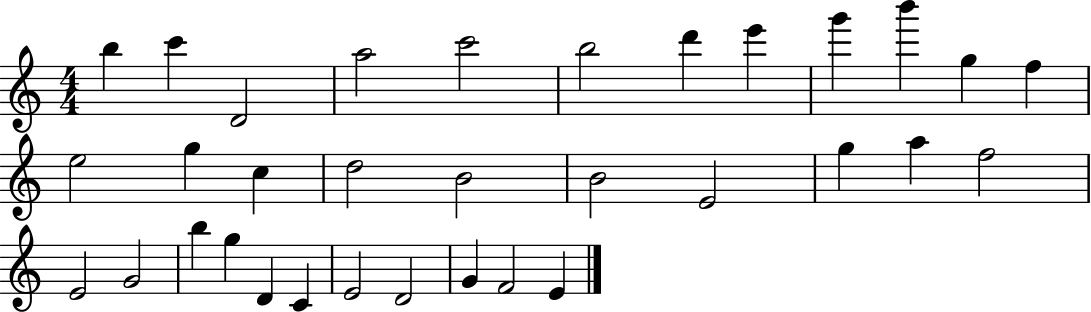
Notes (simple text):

B5/q C6/q D4/h A5/h C6/h B5/h D6/q E6/q G6/q B6/q G5/q F5/q E5/h G5/q C5/q D5/h B4/h B4/h E4/h G5/q A5/q F5/h E4/h G4/h B5/q G5/q D4/q C4/q E4/h D4/h G4/q F4/h E4/q